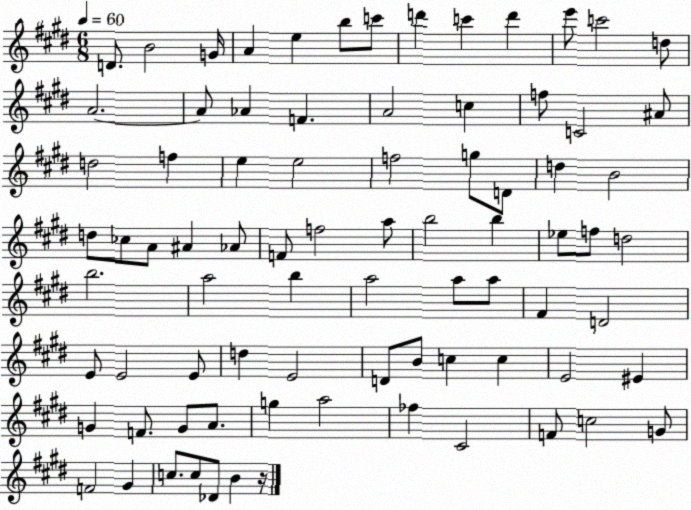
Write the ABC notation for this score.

X:1
T:
M:6/8
L:1/8
Q:1/4=60
K:E
=D3/2 B4 =G/2 | A2 e2 b =c' | =d'2 =c'2 =d'2 | e' =c'4 =d |
A6- | A _A2 =F3 | A4 =c2 | =f =C4 ^A |
=d4 =f2 | e2 e4 | =f4 =g =D | =d2 B4 |
=d _c A ^A2 _A | =F =f4 a | b4 b2 | _e =f =d4 |
b6 | a4 b2 | a4 a a | F2 =D4 |
E E4 E | =d2 E4 | =D B =c2 =c2 | E4 ^E2 |
=G2 =F3/2 =G A3/2 | =g2 a4 | _f2 C4 | =F =c4 =G |
=F4 G2 | =c3/2 =c _D B2 z/2 |]